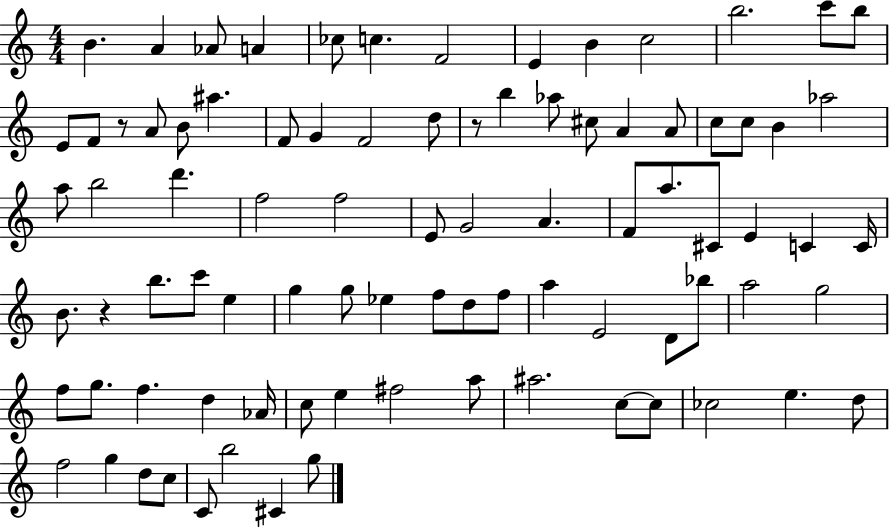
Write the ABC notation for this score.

X:1
T:
M:4/4
L:1/8
K:C
B3 A2 _A =A2 | _c =c3 F4 | E2 B2 c4 | b6 c' b |
E F z A B ^a3 | F G2 F4 d | z b2 _a ^c =A2 =A | c c B2 _a4 |
a b4 d'3 | f4 f4 | E G4 A3 | F a3/2 ^C E2 =C2 =C/2 |
B3/2 z2 b3/2 c' e2 | g2 g _e2 f d f | a2 E4 D _b | a4 g4 |
f g3/2 f3 d2 _A/2 | c e2 ^f4 a | ^a6 c- c | _c4 e3 d |
f4 g2 d c | C b4 ^C2 g |]